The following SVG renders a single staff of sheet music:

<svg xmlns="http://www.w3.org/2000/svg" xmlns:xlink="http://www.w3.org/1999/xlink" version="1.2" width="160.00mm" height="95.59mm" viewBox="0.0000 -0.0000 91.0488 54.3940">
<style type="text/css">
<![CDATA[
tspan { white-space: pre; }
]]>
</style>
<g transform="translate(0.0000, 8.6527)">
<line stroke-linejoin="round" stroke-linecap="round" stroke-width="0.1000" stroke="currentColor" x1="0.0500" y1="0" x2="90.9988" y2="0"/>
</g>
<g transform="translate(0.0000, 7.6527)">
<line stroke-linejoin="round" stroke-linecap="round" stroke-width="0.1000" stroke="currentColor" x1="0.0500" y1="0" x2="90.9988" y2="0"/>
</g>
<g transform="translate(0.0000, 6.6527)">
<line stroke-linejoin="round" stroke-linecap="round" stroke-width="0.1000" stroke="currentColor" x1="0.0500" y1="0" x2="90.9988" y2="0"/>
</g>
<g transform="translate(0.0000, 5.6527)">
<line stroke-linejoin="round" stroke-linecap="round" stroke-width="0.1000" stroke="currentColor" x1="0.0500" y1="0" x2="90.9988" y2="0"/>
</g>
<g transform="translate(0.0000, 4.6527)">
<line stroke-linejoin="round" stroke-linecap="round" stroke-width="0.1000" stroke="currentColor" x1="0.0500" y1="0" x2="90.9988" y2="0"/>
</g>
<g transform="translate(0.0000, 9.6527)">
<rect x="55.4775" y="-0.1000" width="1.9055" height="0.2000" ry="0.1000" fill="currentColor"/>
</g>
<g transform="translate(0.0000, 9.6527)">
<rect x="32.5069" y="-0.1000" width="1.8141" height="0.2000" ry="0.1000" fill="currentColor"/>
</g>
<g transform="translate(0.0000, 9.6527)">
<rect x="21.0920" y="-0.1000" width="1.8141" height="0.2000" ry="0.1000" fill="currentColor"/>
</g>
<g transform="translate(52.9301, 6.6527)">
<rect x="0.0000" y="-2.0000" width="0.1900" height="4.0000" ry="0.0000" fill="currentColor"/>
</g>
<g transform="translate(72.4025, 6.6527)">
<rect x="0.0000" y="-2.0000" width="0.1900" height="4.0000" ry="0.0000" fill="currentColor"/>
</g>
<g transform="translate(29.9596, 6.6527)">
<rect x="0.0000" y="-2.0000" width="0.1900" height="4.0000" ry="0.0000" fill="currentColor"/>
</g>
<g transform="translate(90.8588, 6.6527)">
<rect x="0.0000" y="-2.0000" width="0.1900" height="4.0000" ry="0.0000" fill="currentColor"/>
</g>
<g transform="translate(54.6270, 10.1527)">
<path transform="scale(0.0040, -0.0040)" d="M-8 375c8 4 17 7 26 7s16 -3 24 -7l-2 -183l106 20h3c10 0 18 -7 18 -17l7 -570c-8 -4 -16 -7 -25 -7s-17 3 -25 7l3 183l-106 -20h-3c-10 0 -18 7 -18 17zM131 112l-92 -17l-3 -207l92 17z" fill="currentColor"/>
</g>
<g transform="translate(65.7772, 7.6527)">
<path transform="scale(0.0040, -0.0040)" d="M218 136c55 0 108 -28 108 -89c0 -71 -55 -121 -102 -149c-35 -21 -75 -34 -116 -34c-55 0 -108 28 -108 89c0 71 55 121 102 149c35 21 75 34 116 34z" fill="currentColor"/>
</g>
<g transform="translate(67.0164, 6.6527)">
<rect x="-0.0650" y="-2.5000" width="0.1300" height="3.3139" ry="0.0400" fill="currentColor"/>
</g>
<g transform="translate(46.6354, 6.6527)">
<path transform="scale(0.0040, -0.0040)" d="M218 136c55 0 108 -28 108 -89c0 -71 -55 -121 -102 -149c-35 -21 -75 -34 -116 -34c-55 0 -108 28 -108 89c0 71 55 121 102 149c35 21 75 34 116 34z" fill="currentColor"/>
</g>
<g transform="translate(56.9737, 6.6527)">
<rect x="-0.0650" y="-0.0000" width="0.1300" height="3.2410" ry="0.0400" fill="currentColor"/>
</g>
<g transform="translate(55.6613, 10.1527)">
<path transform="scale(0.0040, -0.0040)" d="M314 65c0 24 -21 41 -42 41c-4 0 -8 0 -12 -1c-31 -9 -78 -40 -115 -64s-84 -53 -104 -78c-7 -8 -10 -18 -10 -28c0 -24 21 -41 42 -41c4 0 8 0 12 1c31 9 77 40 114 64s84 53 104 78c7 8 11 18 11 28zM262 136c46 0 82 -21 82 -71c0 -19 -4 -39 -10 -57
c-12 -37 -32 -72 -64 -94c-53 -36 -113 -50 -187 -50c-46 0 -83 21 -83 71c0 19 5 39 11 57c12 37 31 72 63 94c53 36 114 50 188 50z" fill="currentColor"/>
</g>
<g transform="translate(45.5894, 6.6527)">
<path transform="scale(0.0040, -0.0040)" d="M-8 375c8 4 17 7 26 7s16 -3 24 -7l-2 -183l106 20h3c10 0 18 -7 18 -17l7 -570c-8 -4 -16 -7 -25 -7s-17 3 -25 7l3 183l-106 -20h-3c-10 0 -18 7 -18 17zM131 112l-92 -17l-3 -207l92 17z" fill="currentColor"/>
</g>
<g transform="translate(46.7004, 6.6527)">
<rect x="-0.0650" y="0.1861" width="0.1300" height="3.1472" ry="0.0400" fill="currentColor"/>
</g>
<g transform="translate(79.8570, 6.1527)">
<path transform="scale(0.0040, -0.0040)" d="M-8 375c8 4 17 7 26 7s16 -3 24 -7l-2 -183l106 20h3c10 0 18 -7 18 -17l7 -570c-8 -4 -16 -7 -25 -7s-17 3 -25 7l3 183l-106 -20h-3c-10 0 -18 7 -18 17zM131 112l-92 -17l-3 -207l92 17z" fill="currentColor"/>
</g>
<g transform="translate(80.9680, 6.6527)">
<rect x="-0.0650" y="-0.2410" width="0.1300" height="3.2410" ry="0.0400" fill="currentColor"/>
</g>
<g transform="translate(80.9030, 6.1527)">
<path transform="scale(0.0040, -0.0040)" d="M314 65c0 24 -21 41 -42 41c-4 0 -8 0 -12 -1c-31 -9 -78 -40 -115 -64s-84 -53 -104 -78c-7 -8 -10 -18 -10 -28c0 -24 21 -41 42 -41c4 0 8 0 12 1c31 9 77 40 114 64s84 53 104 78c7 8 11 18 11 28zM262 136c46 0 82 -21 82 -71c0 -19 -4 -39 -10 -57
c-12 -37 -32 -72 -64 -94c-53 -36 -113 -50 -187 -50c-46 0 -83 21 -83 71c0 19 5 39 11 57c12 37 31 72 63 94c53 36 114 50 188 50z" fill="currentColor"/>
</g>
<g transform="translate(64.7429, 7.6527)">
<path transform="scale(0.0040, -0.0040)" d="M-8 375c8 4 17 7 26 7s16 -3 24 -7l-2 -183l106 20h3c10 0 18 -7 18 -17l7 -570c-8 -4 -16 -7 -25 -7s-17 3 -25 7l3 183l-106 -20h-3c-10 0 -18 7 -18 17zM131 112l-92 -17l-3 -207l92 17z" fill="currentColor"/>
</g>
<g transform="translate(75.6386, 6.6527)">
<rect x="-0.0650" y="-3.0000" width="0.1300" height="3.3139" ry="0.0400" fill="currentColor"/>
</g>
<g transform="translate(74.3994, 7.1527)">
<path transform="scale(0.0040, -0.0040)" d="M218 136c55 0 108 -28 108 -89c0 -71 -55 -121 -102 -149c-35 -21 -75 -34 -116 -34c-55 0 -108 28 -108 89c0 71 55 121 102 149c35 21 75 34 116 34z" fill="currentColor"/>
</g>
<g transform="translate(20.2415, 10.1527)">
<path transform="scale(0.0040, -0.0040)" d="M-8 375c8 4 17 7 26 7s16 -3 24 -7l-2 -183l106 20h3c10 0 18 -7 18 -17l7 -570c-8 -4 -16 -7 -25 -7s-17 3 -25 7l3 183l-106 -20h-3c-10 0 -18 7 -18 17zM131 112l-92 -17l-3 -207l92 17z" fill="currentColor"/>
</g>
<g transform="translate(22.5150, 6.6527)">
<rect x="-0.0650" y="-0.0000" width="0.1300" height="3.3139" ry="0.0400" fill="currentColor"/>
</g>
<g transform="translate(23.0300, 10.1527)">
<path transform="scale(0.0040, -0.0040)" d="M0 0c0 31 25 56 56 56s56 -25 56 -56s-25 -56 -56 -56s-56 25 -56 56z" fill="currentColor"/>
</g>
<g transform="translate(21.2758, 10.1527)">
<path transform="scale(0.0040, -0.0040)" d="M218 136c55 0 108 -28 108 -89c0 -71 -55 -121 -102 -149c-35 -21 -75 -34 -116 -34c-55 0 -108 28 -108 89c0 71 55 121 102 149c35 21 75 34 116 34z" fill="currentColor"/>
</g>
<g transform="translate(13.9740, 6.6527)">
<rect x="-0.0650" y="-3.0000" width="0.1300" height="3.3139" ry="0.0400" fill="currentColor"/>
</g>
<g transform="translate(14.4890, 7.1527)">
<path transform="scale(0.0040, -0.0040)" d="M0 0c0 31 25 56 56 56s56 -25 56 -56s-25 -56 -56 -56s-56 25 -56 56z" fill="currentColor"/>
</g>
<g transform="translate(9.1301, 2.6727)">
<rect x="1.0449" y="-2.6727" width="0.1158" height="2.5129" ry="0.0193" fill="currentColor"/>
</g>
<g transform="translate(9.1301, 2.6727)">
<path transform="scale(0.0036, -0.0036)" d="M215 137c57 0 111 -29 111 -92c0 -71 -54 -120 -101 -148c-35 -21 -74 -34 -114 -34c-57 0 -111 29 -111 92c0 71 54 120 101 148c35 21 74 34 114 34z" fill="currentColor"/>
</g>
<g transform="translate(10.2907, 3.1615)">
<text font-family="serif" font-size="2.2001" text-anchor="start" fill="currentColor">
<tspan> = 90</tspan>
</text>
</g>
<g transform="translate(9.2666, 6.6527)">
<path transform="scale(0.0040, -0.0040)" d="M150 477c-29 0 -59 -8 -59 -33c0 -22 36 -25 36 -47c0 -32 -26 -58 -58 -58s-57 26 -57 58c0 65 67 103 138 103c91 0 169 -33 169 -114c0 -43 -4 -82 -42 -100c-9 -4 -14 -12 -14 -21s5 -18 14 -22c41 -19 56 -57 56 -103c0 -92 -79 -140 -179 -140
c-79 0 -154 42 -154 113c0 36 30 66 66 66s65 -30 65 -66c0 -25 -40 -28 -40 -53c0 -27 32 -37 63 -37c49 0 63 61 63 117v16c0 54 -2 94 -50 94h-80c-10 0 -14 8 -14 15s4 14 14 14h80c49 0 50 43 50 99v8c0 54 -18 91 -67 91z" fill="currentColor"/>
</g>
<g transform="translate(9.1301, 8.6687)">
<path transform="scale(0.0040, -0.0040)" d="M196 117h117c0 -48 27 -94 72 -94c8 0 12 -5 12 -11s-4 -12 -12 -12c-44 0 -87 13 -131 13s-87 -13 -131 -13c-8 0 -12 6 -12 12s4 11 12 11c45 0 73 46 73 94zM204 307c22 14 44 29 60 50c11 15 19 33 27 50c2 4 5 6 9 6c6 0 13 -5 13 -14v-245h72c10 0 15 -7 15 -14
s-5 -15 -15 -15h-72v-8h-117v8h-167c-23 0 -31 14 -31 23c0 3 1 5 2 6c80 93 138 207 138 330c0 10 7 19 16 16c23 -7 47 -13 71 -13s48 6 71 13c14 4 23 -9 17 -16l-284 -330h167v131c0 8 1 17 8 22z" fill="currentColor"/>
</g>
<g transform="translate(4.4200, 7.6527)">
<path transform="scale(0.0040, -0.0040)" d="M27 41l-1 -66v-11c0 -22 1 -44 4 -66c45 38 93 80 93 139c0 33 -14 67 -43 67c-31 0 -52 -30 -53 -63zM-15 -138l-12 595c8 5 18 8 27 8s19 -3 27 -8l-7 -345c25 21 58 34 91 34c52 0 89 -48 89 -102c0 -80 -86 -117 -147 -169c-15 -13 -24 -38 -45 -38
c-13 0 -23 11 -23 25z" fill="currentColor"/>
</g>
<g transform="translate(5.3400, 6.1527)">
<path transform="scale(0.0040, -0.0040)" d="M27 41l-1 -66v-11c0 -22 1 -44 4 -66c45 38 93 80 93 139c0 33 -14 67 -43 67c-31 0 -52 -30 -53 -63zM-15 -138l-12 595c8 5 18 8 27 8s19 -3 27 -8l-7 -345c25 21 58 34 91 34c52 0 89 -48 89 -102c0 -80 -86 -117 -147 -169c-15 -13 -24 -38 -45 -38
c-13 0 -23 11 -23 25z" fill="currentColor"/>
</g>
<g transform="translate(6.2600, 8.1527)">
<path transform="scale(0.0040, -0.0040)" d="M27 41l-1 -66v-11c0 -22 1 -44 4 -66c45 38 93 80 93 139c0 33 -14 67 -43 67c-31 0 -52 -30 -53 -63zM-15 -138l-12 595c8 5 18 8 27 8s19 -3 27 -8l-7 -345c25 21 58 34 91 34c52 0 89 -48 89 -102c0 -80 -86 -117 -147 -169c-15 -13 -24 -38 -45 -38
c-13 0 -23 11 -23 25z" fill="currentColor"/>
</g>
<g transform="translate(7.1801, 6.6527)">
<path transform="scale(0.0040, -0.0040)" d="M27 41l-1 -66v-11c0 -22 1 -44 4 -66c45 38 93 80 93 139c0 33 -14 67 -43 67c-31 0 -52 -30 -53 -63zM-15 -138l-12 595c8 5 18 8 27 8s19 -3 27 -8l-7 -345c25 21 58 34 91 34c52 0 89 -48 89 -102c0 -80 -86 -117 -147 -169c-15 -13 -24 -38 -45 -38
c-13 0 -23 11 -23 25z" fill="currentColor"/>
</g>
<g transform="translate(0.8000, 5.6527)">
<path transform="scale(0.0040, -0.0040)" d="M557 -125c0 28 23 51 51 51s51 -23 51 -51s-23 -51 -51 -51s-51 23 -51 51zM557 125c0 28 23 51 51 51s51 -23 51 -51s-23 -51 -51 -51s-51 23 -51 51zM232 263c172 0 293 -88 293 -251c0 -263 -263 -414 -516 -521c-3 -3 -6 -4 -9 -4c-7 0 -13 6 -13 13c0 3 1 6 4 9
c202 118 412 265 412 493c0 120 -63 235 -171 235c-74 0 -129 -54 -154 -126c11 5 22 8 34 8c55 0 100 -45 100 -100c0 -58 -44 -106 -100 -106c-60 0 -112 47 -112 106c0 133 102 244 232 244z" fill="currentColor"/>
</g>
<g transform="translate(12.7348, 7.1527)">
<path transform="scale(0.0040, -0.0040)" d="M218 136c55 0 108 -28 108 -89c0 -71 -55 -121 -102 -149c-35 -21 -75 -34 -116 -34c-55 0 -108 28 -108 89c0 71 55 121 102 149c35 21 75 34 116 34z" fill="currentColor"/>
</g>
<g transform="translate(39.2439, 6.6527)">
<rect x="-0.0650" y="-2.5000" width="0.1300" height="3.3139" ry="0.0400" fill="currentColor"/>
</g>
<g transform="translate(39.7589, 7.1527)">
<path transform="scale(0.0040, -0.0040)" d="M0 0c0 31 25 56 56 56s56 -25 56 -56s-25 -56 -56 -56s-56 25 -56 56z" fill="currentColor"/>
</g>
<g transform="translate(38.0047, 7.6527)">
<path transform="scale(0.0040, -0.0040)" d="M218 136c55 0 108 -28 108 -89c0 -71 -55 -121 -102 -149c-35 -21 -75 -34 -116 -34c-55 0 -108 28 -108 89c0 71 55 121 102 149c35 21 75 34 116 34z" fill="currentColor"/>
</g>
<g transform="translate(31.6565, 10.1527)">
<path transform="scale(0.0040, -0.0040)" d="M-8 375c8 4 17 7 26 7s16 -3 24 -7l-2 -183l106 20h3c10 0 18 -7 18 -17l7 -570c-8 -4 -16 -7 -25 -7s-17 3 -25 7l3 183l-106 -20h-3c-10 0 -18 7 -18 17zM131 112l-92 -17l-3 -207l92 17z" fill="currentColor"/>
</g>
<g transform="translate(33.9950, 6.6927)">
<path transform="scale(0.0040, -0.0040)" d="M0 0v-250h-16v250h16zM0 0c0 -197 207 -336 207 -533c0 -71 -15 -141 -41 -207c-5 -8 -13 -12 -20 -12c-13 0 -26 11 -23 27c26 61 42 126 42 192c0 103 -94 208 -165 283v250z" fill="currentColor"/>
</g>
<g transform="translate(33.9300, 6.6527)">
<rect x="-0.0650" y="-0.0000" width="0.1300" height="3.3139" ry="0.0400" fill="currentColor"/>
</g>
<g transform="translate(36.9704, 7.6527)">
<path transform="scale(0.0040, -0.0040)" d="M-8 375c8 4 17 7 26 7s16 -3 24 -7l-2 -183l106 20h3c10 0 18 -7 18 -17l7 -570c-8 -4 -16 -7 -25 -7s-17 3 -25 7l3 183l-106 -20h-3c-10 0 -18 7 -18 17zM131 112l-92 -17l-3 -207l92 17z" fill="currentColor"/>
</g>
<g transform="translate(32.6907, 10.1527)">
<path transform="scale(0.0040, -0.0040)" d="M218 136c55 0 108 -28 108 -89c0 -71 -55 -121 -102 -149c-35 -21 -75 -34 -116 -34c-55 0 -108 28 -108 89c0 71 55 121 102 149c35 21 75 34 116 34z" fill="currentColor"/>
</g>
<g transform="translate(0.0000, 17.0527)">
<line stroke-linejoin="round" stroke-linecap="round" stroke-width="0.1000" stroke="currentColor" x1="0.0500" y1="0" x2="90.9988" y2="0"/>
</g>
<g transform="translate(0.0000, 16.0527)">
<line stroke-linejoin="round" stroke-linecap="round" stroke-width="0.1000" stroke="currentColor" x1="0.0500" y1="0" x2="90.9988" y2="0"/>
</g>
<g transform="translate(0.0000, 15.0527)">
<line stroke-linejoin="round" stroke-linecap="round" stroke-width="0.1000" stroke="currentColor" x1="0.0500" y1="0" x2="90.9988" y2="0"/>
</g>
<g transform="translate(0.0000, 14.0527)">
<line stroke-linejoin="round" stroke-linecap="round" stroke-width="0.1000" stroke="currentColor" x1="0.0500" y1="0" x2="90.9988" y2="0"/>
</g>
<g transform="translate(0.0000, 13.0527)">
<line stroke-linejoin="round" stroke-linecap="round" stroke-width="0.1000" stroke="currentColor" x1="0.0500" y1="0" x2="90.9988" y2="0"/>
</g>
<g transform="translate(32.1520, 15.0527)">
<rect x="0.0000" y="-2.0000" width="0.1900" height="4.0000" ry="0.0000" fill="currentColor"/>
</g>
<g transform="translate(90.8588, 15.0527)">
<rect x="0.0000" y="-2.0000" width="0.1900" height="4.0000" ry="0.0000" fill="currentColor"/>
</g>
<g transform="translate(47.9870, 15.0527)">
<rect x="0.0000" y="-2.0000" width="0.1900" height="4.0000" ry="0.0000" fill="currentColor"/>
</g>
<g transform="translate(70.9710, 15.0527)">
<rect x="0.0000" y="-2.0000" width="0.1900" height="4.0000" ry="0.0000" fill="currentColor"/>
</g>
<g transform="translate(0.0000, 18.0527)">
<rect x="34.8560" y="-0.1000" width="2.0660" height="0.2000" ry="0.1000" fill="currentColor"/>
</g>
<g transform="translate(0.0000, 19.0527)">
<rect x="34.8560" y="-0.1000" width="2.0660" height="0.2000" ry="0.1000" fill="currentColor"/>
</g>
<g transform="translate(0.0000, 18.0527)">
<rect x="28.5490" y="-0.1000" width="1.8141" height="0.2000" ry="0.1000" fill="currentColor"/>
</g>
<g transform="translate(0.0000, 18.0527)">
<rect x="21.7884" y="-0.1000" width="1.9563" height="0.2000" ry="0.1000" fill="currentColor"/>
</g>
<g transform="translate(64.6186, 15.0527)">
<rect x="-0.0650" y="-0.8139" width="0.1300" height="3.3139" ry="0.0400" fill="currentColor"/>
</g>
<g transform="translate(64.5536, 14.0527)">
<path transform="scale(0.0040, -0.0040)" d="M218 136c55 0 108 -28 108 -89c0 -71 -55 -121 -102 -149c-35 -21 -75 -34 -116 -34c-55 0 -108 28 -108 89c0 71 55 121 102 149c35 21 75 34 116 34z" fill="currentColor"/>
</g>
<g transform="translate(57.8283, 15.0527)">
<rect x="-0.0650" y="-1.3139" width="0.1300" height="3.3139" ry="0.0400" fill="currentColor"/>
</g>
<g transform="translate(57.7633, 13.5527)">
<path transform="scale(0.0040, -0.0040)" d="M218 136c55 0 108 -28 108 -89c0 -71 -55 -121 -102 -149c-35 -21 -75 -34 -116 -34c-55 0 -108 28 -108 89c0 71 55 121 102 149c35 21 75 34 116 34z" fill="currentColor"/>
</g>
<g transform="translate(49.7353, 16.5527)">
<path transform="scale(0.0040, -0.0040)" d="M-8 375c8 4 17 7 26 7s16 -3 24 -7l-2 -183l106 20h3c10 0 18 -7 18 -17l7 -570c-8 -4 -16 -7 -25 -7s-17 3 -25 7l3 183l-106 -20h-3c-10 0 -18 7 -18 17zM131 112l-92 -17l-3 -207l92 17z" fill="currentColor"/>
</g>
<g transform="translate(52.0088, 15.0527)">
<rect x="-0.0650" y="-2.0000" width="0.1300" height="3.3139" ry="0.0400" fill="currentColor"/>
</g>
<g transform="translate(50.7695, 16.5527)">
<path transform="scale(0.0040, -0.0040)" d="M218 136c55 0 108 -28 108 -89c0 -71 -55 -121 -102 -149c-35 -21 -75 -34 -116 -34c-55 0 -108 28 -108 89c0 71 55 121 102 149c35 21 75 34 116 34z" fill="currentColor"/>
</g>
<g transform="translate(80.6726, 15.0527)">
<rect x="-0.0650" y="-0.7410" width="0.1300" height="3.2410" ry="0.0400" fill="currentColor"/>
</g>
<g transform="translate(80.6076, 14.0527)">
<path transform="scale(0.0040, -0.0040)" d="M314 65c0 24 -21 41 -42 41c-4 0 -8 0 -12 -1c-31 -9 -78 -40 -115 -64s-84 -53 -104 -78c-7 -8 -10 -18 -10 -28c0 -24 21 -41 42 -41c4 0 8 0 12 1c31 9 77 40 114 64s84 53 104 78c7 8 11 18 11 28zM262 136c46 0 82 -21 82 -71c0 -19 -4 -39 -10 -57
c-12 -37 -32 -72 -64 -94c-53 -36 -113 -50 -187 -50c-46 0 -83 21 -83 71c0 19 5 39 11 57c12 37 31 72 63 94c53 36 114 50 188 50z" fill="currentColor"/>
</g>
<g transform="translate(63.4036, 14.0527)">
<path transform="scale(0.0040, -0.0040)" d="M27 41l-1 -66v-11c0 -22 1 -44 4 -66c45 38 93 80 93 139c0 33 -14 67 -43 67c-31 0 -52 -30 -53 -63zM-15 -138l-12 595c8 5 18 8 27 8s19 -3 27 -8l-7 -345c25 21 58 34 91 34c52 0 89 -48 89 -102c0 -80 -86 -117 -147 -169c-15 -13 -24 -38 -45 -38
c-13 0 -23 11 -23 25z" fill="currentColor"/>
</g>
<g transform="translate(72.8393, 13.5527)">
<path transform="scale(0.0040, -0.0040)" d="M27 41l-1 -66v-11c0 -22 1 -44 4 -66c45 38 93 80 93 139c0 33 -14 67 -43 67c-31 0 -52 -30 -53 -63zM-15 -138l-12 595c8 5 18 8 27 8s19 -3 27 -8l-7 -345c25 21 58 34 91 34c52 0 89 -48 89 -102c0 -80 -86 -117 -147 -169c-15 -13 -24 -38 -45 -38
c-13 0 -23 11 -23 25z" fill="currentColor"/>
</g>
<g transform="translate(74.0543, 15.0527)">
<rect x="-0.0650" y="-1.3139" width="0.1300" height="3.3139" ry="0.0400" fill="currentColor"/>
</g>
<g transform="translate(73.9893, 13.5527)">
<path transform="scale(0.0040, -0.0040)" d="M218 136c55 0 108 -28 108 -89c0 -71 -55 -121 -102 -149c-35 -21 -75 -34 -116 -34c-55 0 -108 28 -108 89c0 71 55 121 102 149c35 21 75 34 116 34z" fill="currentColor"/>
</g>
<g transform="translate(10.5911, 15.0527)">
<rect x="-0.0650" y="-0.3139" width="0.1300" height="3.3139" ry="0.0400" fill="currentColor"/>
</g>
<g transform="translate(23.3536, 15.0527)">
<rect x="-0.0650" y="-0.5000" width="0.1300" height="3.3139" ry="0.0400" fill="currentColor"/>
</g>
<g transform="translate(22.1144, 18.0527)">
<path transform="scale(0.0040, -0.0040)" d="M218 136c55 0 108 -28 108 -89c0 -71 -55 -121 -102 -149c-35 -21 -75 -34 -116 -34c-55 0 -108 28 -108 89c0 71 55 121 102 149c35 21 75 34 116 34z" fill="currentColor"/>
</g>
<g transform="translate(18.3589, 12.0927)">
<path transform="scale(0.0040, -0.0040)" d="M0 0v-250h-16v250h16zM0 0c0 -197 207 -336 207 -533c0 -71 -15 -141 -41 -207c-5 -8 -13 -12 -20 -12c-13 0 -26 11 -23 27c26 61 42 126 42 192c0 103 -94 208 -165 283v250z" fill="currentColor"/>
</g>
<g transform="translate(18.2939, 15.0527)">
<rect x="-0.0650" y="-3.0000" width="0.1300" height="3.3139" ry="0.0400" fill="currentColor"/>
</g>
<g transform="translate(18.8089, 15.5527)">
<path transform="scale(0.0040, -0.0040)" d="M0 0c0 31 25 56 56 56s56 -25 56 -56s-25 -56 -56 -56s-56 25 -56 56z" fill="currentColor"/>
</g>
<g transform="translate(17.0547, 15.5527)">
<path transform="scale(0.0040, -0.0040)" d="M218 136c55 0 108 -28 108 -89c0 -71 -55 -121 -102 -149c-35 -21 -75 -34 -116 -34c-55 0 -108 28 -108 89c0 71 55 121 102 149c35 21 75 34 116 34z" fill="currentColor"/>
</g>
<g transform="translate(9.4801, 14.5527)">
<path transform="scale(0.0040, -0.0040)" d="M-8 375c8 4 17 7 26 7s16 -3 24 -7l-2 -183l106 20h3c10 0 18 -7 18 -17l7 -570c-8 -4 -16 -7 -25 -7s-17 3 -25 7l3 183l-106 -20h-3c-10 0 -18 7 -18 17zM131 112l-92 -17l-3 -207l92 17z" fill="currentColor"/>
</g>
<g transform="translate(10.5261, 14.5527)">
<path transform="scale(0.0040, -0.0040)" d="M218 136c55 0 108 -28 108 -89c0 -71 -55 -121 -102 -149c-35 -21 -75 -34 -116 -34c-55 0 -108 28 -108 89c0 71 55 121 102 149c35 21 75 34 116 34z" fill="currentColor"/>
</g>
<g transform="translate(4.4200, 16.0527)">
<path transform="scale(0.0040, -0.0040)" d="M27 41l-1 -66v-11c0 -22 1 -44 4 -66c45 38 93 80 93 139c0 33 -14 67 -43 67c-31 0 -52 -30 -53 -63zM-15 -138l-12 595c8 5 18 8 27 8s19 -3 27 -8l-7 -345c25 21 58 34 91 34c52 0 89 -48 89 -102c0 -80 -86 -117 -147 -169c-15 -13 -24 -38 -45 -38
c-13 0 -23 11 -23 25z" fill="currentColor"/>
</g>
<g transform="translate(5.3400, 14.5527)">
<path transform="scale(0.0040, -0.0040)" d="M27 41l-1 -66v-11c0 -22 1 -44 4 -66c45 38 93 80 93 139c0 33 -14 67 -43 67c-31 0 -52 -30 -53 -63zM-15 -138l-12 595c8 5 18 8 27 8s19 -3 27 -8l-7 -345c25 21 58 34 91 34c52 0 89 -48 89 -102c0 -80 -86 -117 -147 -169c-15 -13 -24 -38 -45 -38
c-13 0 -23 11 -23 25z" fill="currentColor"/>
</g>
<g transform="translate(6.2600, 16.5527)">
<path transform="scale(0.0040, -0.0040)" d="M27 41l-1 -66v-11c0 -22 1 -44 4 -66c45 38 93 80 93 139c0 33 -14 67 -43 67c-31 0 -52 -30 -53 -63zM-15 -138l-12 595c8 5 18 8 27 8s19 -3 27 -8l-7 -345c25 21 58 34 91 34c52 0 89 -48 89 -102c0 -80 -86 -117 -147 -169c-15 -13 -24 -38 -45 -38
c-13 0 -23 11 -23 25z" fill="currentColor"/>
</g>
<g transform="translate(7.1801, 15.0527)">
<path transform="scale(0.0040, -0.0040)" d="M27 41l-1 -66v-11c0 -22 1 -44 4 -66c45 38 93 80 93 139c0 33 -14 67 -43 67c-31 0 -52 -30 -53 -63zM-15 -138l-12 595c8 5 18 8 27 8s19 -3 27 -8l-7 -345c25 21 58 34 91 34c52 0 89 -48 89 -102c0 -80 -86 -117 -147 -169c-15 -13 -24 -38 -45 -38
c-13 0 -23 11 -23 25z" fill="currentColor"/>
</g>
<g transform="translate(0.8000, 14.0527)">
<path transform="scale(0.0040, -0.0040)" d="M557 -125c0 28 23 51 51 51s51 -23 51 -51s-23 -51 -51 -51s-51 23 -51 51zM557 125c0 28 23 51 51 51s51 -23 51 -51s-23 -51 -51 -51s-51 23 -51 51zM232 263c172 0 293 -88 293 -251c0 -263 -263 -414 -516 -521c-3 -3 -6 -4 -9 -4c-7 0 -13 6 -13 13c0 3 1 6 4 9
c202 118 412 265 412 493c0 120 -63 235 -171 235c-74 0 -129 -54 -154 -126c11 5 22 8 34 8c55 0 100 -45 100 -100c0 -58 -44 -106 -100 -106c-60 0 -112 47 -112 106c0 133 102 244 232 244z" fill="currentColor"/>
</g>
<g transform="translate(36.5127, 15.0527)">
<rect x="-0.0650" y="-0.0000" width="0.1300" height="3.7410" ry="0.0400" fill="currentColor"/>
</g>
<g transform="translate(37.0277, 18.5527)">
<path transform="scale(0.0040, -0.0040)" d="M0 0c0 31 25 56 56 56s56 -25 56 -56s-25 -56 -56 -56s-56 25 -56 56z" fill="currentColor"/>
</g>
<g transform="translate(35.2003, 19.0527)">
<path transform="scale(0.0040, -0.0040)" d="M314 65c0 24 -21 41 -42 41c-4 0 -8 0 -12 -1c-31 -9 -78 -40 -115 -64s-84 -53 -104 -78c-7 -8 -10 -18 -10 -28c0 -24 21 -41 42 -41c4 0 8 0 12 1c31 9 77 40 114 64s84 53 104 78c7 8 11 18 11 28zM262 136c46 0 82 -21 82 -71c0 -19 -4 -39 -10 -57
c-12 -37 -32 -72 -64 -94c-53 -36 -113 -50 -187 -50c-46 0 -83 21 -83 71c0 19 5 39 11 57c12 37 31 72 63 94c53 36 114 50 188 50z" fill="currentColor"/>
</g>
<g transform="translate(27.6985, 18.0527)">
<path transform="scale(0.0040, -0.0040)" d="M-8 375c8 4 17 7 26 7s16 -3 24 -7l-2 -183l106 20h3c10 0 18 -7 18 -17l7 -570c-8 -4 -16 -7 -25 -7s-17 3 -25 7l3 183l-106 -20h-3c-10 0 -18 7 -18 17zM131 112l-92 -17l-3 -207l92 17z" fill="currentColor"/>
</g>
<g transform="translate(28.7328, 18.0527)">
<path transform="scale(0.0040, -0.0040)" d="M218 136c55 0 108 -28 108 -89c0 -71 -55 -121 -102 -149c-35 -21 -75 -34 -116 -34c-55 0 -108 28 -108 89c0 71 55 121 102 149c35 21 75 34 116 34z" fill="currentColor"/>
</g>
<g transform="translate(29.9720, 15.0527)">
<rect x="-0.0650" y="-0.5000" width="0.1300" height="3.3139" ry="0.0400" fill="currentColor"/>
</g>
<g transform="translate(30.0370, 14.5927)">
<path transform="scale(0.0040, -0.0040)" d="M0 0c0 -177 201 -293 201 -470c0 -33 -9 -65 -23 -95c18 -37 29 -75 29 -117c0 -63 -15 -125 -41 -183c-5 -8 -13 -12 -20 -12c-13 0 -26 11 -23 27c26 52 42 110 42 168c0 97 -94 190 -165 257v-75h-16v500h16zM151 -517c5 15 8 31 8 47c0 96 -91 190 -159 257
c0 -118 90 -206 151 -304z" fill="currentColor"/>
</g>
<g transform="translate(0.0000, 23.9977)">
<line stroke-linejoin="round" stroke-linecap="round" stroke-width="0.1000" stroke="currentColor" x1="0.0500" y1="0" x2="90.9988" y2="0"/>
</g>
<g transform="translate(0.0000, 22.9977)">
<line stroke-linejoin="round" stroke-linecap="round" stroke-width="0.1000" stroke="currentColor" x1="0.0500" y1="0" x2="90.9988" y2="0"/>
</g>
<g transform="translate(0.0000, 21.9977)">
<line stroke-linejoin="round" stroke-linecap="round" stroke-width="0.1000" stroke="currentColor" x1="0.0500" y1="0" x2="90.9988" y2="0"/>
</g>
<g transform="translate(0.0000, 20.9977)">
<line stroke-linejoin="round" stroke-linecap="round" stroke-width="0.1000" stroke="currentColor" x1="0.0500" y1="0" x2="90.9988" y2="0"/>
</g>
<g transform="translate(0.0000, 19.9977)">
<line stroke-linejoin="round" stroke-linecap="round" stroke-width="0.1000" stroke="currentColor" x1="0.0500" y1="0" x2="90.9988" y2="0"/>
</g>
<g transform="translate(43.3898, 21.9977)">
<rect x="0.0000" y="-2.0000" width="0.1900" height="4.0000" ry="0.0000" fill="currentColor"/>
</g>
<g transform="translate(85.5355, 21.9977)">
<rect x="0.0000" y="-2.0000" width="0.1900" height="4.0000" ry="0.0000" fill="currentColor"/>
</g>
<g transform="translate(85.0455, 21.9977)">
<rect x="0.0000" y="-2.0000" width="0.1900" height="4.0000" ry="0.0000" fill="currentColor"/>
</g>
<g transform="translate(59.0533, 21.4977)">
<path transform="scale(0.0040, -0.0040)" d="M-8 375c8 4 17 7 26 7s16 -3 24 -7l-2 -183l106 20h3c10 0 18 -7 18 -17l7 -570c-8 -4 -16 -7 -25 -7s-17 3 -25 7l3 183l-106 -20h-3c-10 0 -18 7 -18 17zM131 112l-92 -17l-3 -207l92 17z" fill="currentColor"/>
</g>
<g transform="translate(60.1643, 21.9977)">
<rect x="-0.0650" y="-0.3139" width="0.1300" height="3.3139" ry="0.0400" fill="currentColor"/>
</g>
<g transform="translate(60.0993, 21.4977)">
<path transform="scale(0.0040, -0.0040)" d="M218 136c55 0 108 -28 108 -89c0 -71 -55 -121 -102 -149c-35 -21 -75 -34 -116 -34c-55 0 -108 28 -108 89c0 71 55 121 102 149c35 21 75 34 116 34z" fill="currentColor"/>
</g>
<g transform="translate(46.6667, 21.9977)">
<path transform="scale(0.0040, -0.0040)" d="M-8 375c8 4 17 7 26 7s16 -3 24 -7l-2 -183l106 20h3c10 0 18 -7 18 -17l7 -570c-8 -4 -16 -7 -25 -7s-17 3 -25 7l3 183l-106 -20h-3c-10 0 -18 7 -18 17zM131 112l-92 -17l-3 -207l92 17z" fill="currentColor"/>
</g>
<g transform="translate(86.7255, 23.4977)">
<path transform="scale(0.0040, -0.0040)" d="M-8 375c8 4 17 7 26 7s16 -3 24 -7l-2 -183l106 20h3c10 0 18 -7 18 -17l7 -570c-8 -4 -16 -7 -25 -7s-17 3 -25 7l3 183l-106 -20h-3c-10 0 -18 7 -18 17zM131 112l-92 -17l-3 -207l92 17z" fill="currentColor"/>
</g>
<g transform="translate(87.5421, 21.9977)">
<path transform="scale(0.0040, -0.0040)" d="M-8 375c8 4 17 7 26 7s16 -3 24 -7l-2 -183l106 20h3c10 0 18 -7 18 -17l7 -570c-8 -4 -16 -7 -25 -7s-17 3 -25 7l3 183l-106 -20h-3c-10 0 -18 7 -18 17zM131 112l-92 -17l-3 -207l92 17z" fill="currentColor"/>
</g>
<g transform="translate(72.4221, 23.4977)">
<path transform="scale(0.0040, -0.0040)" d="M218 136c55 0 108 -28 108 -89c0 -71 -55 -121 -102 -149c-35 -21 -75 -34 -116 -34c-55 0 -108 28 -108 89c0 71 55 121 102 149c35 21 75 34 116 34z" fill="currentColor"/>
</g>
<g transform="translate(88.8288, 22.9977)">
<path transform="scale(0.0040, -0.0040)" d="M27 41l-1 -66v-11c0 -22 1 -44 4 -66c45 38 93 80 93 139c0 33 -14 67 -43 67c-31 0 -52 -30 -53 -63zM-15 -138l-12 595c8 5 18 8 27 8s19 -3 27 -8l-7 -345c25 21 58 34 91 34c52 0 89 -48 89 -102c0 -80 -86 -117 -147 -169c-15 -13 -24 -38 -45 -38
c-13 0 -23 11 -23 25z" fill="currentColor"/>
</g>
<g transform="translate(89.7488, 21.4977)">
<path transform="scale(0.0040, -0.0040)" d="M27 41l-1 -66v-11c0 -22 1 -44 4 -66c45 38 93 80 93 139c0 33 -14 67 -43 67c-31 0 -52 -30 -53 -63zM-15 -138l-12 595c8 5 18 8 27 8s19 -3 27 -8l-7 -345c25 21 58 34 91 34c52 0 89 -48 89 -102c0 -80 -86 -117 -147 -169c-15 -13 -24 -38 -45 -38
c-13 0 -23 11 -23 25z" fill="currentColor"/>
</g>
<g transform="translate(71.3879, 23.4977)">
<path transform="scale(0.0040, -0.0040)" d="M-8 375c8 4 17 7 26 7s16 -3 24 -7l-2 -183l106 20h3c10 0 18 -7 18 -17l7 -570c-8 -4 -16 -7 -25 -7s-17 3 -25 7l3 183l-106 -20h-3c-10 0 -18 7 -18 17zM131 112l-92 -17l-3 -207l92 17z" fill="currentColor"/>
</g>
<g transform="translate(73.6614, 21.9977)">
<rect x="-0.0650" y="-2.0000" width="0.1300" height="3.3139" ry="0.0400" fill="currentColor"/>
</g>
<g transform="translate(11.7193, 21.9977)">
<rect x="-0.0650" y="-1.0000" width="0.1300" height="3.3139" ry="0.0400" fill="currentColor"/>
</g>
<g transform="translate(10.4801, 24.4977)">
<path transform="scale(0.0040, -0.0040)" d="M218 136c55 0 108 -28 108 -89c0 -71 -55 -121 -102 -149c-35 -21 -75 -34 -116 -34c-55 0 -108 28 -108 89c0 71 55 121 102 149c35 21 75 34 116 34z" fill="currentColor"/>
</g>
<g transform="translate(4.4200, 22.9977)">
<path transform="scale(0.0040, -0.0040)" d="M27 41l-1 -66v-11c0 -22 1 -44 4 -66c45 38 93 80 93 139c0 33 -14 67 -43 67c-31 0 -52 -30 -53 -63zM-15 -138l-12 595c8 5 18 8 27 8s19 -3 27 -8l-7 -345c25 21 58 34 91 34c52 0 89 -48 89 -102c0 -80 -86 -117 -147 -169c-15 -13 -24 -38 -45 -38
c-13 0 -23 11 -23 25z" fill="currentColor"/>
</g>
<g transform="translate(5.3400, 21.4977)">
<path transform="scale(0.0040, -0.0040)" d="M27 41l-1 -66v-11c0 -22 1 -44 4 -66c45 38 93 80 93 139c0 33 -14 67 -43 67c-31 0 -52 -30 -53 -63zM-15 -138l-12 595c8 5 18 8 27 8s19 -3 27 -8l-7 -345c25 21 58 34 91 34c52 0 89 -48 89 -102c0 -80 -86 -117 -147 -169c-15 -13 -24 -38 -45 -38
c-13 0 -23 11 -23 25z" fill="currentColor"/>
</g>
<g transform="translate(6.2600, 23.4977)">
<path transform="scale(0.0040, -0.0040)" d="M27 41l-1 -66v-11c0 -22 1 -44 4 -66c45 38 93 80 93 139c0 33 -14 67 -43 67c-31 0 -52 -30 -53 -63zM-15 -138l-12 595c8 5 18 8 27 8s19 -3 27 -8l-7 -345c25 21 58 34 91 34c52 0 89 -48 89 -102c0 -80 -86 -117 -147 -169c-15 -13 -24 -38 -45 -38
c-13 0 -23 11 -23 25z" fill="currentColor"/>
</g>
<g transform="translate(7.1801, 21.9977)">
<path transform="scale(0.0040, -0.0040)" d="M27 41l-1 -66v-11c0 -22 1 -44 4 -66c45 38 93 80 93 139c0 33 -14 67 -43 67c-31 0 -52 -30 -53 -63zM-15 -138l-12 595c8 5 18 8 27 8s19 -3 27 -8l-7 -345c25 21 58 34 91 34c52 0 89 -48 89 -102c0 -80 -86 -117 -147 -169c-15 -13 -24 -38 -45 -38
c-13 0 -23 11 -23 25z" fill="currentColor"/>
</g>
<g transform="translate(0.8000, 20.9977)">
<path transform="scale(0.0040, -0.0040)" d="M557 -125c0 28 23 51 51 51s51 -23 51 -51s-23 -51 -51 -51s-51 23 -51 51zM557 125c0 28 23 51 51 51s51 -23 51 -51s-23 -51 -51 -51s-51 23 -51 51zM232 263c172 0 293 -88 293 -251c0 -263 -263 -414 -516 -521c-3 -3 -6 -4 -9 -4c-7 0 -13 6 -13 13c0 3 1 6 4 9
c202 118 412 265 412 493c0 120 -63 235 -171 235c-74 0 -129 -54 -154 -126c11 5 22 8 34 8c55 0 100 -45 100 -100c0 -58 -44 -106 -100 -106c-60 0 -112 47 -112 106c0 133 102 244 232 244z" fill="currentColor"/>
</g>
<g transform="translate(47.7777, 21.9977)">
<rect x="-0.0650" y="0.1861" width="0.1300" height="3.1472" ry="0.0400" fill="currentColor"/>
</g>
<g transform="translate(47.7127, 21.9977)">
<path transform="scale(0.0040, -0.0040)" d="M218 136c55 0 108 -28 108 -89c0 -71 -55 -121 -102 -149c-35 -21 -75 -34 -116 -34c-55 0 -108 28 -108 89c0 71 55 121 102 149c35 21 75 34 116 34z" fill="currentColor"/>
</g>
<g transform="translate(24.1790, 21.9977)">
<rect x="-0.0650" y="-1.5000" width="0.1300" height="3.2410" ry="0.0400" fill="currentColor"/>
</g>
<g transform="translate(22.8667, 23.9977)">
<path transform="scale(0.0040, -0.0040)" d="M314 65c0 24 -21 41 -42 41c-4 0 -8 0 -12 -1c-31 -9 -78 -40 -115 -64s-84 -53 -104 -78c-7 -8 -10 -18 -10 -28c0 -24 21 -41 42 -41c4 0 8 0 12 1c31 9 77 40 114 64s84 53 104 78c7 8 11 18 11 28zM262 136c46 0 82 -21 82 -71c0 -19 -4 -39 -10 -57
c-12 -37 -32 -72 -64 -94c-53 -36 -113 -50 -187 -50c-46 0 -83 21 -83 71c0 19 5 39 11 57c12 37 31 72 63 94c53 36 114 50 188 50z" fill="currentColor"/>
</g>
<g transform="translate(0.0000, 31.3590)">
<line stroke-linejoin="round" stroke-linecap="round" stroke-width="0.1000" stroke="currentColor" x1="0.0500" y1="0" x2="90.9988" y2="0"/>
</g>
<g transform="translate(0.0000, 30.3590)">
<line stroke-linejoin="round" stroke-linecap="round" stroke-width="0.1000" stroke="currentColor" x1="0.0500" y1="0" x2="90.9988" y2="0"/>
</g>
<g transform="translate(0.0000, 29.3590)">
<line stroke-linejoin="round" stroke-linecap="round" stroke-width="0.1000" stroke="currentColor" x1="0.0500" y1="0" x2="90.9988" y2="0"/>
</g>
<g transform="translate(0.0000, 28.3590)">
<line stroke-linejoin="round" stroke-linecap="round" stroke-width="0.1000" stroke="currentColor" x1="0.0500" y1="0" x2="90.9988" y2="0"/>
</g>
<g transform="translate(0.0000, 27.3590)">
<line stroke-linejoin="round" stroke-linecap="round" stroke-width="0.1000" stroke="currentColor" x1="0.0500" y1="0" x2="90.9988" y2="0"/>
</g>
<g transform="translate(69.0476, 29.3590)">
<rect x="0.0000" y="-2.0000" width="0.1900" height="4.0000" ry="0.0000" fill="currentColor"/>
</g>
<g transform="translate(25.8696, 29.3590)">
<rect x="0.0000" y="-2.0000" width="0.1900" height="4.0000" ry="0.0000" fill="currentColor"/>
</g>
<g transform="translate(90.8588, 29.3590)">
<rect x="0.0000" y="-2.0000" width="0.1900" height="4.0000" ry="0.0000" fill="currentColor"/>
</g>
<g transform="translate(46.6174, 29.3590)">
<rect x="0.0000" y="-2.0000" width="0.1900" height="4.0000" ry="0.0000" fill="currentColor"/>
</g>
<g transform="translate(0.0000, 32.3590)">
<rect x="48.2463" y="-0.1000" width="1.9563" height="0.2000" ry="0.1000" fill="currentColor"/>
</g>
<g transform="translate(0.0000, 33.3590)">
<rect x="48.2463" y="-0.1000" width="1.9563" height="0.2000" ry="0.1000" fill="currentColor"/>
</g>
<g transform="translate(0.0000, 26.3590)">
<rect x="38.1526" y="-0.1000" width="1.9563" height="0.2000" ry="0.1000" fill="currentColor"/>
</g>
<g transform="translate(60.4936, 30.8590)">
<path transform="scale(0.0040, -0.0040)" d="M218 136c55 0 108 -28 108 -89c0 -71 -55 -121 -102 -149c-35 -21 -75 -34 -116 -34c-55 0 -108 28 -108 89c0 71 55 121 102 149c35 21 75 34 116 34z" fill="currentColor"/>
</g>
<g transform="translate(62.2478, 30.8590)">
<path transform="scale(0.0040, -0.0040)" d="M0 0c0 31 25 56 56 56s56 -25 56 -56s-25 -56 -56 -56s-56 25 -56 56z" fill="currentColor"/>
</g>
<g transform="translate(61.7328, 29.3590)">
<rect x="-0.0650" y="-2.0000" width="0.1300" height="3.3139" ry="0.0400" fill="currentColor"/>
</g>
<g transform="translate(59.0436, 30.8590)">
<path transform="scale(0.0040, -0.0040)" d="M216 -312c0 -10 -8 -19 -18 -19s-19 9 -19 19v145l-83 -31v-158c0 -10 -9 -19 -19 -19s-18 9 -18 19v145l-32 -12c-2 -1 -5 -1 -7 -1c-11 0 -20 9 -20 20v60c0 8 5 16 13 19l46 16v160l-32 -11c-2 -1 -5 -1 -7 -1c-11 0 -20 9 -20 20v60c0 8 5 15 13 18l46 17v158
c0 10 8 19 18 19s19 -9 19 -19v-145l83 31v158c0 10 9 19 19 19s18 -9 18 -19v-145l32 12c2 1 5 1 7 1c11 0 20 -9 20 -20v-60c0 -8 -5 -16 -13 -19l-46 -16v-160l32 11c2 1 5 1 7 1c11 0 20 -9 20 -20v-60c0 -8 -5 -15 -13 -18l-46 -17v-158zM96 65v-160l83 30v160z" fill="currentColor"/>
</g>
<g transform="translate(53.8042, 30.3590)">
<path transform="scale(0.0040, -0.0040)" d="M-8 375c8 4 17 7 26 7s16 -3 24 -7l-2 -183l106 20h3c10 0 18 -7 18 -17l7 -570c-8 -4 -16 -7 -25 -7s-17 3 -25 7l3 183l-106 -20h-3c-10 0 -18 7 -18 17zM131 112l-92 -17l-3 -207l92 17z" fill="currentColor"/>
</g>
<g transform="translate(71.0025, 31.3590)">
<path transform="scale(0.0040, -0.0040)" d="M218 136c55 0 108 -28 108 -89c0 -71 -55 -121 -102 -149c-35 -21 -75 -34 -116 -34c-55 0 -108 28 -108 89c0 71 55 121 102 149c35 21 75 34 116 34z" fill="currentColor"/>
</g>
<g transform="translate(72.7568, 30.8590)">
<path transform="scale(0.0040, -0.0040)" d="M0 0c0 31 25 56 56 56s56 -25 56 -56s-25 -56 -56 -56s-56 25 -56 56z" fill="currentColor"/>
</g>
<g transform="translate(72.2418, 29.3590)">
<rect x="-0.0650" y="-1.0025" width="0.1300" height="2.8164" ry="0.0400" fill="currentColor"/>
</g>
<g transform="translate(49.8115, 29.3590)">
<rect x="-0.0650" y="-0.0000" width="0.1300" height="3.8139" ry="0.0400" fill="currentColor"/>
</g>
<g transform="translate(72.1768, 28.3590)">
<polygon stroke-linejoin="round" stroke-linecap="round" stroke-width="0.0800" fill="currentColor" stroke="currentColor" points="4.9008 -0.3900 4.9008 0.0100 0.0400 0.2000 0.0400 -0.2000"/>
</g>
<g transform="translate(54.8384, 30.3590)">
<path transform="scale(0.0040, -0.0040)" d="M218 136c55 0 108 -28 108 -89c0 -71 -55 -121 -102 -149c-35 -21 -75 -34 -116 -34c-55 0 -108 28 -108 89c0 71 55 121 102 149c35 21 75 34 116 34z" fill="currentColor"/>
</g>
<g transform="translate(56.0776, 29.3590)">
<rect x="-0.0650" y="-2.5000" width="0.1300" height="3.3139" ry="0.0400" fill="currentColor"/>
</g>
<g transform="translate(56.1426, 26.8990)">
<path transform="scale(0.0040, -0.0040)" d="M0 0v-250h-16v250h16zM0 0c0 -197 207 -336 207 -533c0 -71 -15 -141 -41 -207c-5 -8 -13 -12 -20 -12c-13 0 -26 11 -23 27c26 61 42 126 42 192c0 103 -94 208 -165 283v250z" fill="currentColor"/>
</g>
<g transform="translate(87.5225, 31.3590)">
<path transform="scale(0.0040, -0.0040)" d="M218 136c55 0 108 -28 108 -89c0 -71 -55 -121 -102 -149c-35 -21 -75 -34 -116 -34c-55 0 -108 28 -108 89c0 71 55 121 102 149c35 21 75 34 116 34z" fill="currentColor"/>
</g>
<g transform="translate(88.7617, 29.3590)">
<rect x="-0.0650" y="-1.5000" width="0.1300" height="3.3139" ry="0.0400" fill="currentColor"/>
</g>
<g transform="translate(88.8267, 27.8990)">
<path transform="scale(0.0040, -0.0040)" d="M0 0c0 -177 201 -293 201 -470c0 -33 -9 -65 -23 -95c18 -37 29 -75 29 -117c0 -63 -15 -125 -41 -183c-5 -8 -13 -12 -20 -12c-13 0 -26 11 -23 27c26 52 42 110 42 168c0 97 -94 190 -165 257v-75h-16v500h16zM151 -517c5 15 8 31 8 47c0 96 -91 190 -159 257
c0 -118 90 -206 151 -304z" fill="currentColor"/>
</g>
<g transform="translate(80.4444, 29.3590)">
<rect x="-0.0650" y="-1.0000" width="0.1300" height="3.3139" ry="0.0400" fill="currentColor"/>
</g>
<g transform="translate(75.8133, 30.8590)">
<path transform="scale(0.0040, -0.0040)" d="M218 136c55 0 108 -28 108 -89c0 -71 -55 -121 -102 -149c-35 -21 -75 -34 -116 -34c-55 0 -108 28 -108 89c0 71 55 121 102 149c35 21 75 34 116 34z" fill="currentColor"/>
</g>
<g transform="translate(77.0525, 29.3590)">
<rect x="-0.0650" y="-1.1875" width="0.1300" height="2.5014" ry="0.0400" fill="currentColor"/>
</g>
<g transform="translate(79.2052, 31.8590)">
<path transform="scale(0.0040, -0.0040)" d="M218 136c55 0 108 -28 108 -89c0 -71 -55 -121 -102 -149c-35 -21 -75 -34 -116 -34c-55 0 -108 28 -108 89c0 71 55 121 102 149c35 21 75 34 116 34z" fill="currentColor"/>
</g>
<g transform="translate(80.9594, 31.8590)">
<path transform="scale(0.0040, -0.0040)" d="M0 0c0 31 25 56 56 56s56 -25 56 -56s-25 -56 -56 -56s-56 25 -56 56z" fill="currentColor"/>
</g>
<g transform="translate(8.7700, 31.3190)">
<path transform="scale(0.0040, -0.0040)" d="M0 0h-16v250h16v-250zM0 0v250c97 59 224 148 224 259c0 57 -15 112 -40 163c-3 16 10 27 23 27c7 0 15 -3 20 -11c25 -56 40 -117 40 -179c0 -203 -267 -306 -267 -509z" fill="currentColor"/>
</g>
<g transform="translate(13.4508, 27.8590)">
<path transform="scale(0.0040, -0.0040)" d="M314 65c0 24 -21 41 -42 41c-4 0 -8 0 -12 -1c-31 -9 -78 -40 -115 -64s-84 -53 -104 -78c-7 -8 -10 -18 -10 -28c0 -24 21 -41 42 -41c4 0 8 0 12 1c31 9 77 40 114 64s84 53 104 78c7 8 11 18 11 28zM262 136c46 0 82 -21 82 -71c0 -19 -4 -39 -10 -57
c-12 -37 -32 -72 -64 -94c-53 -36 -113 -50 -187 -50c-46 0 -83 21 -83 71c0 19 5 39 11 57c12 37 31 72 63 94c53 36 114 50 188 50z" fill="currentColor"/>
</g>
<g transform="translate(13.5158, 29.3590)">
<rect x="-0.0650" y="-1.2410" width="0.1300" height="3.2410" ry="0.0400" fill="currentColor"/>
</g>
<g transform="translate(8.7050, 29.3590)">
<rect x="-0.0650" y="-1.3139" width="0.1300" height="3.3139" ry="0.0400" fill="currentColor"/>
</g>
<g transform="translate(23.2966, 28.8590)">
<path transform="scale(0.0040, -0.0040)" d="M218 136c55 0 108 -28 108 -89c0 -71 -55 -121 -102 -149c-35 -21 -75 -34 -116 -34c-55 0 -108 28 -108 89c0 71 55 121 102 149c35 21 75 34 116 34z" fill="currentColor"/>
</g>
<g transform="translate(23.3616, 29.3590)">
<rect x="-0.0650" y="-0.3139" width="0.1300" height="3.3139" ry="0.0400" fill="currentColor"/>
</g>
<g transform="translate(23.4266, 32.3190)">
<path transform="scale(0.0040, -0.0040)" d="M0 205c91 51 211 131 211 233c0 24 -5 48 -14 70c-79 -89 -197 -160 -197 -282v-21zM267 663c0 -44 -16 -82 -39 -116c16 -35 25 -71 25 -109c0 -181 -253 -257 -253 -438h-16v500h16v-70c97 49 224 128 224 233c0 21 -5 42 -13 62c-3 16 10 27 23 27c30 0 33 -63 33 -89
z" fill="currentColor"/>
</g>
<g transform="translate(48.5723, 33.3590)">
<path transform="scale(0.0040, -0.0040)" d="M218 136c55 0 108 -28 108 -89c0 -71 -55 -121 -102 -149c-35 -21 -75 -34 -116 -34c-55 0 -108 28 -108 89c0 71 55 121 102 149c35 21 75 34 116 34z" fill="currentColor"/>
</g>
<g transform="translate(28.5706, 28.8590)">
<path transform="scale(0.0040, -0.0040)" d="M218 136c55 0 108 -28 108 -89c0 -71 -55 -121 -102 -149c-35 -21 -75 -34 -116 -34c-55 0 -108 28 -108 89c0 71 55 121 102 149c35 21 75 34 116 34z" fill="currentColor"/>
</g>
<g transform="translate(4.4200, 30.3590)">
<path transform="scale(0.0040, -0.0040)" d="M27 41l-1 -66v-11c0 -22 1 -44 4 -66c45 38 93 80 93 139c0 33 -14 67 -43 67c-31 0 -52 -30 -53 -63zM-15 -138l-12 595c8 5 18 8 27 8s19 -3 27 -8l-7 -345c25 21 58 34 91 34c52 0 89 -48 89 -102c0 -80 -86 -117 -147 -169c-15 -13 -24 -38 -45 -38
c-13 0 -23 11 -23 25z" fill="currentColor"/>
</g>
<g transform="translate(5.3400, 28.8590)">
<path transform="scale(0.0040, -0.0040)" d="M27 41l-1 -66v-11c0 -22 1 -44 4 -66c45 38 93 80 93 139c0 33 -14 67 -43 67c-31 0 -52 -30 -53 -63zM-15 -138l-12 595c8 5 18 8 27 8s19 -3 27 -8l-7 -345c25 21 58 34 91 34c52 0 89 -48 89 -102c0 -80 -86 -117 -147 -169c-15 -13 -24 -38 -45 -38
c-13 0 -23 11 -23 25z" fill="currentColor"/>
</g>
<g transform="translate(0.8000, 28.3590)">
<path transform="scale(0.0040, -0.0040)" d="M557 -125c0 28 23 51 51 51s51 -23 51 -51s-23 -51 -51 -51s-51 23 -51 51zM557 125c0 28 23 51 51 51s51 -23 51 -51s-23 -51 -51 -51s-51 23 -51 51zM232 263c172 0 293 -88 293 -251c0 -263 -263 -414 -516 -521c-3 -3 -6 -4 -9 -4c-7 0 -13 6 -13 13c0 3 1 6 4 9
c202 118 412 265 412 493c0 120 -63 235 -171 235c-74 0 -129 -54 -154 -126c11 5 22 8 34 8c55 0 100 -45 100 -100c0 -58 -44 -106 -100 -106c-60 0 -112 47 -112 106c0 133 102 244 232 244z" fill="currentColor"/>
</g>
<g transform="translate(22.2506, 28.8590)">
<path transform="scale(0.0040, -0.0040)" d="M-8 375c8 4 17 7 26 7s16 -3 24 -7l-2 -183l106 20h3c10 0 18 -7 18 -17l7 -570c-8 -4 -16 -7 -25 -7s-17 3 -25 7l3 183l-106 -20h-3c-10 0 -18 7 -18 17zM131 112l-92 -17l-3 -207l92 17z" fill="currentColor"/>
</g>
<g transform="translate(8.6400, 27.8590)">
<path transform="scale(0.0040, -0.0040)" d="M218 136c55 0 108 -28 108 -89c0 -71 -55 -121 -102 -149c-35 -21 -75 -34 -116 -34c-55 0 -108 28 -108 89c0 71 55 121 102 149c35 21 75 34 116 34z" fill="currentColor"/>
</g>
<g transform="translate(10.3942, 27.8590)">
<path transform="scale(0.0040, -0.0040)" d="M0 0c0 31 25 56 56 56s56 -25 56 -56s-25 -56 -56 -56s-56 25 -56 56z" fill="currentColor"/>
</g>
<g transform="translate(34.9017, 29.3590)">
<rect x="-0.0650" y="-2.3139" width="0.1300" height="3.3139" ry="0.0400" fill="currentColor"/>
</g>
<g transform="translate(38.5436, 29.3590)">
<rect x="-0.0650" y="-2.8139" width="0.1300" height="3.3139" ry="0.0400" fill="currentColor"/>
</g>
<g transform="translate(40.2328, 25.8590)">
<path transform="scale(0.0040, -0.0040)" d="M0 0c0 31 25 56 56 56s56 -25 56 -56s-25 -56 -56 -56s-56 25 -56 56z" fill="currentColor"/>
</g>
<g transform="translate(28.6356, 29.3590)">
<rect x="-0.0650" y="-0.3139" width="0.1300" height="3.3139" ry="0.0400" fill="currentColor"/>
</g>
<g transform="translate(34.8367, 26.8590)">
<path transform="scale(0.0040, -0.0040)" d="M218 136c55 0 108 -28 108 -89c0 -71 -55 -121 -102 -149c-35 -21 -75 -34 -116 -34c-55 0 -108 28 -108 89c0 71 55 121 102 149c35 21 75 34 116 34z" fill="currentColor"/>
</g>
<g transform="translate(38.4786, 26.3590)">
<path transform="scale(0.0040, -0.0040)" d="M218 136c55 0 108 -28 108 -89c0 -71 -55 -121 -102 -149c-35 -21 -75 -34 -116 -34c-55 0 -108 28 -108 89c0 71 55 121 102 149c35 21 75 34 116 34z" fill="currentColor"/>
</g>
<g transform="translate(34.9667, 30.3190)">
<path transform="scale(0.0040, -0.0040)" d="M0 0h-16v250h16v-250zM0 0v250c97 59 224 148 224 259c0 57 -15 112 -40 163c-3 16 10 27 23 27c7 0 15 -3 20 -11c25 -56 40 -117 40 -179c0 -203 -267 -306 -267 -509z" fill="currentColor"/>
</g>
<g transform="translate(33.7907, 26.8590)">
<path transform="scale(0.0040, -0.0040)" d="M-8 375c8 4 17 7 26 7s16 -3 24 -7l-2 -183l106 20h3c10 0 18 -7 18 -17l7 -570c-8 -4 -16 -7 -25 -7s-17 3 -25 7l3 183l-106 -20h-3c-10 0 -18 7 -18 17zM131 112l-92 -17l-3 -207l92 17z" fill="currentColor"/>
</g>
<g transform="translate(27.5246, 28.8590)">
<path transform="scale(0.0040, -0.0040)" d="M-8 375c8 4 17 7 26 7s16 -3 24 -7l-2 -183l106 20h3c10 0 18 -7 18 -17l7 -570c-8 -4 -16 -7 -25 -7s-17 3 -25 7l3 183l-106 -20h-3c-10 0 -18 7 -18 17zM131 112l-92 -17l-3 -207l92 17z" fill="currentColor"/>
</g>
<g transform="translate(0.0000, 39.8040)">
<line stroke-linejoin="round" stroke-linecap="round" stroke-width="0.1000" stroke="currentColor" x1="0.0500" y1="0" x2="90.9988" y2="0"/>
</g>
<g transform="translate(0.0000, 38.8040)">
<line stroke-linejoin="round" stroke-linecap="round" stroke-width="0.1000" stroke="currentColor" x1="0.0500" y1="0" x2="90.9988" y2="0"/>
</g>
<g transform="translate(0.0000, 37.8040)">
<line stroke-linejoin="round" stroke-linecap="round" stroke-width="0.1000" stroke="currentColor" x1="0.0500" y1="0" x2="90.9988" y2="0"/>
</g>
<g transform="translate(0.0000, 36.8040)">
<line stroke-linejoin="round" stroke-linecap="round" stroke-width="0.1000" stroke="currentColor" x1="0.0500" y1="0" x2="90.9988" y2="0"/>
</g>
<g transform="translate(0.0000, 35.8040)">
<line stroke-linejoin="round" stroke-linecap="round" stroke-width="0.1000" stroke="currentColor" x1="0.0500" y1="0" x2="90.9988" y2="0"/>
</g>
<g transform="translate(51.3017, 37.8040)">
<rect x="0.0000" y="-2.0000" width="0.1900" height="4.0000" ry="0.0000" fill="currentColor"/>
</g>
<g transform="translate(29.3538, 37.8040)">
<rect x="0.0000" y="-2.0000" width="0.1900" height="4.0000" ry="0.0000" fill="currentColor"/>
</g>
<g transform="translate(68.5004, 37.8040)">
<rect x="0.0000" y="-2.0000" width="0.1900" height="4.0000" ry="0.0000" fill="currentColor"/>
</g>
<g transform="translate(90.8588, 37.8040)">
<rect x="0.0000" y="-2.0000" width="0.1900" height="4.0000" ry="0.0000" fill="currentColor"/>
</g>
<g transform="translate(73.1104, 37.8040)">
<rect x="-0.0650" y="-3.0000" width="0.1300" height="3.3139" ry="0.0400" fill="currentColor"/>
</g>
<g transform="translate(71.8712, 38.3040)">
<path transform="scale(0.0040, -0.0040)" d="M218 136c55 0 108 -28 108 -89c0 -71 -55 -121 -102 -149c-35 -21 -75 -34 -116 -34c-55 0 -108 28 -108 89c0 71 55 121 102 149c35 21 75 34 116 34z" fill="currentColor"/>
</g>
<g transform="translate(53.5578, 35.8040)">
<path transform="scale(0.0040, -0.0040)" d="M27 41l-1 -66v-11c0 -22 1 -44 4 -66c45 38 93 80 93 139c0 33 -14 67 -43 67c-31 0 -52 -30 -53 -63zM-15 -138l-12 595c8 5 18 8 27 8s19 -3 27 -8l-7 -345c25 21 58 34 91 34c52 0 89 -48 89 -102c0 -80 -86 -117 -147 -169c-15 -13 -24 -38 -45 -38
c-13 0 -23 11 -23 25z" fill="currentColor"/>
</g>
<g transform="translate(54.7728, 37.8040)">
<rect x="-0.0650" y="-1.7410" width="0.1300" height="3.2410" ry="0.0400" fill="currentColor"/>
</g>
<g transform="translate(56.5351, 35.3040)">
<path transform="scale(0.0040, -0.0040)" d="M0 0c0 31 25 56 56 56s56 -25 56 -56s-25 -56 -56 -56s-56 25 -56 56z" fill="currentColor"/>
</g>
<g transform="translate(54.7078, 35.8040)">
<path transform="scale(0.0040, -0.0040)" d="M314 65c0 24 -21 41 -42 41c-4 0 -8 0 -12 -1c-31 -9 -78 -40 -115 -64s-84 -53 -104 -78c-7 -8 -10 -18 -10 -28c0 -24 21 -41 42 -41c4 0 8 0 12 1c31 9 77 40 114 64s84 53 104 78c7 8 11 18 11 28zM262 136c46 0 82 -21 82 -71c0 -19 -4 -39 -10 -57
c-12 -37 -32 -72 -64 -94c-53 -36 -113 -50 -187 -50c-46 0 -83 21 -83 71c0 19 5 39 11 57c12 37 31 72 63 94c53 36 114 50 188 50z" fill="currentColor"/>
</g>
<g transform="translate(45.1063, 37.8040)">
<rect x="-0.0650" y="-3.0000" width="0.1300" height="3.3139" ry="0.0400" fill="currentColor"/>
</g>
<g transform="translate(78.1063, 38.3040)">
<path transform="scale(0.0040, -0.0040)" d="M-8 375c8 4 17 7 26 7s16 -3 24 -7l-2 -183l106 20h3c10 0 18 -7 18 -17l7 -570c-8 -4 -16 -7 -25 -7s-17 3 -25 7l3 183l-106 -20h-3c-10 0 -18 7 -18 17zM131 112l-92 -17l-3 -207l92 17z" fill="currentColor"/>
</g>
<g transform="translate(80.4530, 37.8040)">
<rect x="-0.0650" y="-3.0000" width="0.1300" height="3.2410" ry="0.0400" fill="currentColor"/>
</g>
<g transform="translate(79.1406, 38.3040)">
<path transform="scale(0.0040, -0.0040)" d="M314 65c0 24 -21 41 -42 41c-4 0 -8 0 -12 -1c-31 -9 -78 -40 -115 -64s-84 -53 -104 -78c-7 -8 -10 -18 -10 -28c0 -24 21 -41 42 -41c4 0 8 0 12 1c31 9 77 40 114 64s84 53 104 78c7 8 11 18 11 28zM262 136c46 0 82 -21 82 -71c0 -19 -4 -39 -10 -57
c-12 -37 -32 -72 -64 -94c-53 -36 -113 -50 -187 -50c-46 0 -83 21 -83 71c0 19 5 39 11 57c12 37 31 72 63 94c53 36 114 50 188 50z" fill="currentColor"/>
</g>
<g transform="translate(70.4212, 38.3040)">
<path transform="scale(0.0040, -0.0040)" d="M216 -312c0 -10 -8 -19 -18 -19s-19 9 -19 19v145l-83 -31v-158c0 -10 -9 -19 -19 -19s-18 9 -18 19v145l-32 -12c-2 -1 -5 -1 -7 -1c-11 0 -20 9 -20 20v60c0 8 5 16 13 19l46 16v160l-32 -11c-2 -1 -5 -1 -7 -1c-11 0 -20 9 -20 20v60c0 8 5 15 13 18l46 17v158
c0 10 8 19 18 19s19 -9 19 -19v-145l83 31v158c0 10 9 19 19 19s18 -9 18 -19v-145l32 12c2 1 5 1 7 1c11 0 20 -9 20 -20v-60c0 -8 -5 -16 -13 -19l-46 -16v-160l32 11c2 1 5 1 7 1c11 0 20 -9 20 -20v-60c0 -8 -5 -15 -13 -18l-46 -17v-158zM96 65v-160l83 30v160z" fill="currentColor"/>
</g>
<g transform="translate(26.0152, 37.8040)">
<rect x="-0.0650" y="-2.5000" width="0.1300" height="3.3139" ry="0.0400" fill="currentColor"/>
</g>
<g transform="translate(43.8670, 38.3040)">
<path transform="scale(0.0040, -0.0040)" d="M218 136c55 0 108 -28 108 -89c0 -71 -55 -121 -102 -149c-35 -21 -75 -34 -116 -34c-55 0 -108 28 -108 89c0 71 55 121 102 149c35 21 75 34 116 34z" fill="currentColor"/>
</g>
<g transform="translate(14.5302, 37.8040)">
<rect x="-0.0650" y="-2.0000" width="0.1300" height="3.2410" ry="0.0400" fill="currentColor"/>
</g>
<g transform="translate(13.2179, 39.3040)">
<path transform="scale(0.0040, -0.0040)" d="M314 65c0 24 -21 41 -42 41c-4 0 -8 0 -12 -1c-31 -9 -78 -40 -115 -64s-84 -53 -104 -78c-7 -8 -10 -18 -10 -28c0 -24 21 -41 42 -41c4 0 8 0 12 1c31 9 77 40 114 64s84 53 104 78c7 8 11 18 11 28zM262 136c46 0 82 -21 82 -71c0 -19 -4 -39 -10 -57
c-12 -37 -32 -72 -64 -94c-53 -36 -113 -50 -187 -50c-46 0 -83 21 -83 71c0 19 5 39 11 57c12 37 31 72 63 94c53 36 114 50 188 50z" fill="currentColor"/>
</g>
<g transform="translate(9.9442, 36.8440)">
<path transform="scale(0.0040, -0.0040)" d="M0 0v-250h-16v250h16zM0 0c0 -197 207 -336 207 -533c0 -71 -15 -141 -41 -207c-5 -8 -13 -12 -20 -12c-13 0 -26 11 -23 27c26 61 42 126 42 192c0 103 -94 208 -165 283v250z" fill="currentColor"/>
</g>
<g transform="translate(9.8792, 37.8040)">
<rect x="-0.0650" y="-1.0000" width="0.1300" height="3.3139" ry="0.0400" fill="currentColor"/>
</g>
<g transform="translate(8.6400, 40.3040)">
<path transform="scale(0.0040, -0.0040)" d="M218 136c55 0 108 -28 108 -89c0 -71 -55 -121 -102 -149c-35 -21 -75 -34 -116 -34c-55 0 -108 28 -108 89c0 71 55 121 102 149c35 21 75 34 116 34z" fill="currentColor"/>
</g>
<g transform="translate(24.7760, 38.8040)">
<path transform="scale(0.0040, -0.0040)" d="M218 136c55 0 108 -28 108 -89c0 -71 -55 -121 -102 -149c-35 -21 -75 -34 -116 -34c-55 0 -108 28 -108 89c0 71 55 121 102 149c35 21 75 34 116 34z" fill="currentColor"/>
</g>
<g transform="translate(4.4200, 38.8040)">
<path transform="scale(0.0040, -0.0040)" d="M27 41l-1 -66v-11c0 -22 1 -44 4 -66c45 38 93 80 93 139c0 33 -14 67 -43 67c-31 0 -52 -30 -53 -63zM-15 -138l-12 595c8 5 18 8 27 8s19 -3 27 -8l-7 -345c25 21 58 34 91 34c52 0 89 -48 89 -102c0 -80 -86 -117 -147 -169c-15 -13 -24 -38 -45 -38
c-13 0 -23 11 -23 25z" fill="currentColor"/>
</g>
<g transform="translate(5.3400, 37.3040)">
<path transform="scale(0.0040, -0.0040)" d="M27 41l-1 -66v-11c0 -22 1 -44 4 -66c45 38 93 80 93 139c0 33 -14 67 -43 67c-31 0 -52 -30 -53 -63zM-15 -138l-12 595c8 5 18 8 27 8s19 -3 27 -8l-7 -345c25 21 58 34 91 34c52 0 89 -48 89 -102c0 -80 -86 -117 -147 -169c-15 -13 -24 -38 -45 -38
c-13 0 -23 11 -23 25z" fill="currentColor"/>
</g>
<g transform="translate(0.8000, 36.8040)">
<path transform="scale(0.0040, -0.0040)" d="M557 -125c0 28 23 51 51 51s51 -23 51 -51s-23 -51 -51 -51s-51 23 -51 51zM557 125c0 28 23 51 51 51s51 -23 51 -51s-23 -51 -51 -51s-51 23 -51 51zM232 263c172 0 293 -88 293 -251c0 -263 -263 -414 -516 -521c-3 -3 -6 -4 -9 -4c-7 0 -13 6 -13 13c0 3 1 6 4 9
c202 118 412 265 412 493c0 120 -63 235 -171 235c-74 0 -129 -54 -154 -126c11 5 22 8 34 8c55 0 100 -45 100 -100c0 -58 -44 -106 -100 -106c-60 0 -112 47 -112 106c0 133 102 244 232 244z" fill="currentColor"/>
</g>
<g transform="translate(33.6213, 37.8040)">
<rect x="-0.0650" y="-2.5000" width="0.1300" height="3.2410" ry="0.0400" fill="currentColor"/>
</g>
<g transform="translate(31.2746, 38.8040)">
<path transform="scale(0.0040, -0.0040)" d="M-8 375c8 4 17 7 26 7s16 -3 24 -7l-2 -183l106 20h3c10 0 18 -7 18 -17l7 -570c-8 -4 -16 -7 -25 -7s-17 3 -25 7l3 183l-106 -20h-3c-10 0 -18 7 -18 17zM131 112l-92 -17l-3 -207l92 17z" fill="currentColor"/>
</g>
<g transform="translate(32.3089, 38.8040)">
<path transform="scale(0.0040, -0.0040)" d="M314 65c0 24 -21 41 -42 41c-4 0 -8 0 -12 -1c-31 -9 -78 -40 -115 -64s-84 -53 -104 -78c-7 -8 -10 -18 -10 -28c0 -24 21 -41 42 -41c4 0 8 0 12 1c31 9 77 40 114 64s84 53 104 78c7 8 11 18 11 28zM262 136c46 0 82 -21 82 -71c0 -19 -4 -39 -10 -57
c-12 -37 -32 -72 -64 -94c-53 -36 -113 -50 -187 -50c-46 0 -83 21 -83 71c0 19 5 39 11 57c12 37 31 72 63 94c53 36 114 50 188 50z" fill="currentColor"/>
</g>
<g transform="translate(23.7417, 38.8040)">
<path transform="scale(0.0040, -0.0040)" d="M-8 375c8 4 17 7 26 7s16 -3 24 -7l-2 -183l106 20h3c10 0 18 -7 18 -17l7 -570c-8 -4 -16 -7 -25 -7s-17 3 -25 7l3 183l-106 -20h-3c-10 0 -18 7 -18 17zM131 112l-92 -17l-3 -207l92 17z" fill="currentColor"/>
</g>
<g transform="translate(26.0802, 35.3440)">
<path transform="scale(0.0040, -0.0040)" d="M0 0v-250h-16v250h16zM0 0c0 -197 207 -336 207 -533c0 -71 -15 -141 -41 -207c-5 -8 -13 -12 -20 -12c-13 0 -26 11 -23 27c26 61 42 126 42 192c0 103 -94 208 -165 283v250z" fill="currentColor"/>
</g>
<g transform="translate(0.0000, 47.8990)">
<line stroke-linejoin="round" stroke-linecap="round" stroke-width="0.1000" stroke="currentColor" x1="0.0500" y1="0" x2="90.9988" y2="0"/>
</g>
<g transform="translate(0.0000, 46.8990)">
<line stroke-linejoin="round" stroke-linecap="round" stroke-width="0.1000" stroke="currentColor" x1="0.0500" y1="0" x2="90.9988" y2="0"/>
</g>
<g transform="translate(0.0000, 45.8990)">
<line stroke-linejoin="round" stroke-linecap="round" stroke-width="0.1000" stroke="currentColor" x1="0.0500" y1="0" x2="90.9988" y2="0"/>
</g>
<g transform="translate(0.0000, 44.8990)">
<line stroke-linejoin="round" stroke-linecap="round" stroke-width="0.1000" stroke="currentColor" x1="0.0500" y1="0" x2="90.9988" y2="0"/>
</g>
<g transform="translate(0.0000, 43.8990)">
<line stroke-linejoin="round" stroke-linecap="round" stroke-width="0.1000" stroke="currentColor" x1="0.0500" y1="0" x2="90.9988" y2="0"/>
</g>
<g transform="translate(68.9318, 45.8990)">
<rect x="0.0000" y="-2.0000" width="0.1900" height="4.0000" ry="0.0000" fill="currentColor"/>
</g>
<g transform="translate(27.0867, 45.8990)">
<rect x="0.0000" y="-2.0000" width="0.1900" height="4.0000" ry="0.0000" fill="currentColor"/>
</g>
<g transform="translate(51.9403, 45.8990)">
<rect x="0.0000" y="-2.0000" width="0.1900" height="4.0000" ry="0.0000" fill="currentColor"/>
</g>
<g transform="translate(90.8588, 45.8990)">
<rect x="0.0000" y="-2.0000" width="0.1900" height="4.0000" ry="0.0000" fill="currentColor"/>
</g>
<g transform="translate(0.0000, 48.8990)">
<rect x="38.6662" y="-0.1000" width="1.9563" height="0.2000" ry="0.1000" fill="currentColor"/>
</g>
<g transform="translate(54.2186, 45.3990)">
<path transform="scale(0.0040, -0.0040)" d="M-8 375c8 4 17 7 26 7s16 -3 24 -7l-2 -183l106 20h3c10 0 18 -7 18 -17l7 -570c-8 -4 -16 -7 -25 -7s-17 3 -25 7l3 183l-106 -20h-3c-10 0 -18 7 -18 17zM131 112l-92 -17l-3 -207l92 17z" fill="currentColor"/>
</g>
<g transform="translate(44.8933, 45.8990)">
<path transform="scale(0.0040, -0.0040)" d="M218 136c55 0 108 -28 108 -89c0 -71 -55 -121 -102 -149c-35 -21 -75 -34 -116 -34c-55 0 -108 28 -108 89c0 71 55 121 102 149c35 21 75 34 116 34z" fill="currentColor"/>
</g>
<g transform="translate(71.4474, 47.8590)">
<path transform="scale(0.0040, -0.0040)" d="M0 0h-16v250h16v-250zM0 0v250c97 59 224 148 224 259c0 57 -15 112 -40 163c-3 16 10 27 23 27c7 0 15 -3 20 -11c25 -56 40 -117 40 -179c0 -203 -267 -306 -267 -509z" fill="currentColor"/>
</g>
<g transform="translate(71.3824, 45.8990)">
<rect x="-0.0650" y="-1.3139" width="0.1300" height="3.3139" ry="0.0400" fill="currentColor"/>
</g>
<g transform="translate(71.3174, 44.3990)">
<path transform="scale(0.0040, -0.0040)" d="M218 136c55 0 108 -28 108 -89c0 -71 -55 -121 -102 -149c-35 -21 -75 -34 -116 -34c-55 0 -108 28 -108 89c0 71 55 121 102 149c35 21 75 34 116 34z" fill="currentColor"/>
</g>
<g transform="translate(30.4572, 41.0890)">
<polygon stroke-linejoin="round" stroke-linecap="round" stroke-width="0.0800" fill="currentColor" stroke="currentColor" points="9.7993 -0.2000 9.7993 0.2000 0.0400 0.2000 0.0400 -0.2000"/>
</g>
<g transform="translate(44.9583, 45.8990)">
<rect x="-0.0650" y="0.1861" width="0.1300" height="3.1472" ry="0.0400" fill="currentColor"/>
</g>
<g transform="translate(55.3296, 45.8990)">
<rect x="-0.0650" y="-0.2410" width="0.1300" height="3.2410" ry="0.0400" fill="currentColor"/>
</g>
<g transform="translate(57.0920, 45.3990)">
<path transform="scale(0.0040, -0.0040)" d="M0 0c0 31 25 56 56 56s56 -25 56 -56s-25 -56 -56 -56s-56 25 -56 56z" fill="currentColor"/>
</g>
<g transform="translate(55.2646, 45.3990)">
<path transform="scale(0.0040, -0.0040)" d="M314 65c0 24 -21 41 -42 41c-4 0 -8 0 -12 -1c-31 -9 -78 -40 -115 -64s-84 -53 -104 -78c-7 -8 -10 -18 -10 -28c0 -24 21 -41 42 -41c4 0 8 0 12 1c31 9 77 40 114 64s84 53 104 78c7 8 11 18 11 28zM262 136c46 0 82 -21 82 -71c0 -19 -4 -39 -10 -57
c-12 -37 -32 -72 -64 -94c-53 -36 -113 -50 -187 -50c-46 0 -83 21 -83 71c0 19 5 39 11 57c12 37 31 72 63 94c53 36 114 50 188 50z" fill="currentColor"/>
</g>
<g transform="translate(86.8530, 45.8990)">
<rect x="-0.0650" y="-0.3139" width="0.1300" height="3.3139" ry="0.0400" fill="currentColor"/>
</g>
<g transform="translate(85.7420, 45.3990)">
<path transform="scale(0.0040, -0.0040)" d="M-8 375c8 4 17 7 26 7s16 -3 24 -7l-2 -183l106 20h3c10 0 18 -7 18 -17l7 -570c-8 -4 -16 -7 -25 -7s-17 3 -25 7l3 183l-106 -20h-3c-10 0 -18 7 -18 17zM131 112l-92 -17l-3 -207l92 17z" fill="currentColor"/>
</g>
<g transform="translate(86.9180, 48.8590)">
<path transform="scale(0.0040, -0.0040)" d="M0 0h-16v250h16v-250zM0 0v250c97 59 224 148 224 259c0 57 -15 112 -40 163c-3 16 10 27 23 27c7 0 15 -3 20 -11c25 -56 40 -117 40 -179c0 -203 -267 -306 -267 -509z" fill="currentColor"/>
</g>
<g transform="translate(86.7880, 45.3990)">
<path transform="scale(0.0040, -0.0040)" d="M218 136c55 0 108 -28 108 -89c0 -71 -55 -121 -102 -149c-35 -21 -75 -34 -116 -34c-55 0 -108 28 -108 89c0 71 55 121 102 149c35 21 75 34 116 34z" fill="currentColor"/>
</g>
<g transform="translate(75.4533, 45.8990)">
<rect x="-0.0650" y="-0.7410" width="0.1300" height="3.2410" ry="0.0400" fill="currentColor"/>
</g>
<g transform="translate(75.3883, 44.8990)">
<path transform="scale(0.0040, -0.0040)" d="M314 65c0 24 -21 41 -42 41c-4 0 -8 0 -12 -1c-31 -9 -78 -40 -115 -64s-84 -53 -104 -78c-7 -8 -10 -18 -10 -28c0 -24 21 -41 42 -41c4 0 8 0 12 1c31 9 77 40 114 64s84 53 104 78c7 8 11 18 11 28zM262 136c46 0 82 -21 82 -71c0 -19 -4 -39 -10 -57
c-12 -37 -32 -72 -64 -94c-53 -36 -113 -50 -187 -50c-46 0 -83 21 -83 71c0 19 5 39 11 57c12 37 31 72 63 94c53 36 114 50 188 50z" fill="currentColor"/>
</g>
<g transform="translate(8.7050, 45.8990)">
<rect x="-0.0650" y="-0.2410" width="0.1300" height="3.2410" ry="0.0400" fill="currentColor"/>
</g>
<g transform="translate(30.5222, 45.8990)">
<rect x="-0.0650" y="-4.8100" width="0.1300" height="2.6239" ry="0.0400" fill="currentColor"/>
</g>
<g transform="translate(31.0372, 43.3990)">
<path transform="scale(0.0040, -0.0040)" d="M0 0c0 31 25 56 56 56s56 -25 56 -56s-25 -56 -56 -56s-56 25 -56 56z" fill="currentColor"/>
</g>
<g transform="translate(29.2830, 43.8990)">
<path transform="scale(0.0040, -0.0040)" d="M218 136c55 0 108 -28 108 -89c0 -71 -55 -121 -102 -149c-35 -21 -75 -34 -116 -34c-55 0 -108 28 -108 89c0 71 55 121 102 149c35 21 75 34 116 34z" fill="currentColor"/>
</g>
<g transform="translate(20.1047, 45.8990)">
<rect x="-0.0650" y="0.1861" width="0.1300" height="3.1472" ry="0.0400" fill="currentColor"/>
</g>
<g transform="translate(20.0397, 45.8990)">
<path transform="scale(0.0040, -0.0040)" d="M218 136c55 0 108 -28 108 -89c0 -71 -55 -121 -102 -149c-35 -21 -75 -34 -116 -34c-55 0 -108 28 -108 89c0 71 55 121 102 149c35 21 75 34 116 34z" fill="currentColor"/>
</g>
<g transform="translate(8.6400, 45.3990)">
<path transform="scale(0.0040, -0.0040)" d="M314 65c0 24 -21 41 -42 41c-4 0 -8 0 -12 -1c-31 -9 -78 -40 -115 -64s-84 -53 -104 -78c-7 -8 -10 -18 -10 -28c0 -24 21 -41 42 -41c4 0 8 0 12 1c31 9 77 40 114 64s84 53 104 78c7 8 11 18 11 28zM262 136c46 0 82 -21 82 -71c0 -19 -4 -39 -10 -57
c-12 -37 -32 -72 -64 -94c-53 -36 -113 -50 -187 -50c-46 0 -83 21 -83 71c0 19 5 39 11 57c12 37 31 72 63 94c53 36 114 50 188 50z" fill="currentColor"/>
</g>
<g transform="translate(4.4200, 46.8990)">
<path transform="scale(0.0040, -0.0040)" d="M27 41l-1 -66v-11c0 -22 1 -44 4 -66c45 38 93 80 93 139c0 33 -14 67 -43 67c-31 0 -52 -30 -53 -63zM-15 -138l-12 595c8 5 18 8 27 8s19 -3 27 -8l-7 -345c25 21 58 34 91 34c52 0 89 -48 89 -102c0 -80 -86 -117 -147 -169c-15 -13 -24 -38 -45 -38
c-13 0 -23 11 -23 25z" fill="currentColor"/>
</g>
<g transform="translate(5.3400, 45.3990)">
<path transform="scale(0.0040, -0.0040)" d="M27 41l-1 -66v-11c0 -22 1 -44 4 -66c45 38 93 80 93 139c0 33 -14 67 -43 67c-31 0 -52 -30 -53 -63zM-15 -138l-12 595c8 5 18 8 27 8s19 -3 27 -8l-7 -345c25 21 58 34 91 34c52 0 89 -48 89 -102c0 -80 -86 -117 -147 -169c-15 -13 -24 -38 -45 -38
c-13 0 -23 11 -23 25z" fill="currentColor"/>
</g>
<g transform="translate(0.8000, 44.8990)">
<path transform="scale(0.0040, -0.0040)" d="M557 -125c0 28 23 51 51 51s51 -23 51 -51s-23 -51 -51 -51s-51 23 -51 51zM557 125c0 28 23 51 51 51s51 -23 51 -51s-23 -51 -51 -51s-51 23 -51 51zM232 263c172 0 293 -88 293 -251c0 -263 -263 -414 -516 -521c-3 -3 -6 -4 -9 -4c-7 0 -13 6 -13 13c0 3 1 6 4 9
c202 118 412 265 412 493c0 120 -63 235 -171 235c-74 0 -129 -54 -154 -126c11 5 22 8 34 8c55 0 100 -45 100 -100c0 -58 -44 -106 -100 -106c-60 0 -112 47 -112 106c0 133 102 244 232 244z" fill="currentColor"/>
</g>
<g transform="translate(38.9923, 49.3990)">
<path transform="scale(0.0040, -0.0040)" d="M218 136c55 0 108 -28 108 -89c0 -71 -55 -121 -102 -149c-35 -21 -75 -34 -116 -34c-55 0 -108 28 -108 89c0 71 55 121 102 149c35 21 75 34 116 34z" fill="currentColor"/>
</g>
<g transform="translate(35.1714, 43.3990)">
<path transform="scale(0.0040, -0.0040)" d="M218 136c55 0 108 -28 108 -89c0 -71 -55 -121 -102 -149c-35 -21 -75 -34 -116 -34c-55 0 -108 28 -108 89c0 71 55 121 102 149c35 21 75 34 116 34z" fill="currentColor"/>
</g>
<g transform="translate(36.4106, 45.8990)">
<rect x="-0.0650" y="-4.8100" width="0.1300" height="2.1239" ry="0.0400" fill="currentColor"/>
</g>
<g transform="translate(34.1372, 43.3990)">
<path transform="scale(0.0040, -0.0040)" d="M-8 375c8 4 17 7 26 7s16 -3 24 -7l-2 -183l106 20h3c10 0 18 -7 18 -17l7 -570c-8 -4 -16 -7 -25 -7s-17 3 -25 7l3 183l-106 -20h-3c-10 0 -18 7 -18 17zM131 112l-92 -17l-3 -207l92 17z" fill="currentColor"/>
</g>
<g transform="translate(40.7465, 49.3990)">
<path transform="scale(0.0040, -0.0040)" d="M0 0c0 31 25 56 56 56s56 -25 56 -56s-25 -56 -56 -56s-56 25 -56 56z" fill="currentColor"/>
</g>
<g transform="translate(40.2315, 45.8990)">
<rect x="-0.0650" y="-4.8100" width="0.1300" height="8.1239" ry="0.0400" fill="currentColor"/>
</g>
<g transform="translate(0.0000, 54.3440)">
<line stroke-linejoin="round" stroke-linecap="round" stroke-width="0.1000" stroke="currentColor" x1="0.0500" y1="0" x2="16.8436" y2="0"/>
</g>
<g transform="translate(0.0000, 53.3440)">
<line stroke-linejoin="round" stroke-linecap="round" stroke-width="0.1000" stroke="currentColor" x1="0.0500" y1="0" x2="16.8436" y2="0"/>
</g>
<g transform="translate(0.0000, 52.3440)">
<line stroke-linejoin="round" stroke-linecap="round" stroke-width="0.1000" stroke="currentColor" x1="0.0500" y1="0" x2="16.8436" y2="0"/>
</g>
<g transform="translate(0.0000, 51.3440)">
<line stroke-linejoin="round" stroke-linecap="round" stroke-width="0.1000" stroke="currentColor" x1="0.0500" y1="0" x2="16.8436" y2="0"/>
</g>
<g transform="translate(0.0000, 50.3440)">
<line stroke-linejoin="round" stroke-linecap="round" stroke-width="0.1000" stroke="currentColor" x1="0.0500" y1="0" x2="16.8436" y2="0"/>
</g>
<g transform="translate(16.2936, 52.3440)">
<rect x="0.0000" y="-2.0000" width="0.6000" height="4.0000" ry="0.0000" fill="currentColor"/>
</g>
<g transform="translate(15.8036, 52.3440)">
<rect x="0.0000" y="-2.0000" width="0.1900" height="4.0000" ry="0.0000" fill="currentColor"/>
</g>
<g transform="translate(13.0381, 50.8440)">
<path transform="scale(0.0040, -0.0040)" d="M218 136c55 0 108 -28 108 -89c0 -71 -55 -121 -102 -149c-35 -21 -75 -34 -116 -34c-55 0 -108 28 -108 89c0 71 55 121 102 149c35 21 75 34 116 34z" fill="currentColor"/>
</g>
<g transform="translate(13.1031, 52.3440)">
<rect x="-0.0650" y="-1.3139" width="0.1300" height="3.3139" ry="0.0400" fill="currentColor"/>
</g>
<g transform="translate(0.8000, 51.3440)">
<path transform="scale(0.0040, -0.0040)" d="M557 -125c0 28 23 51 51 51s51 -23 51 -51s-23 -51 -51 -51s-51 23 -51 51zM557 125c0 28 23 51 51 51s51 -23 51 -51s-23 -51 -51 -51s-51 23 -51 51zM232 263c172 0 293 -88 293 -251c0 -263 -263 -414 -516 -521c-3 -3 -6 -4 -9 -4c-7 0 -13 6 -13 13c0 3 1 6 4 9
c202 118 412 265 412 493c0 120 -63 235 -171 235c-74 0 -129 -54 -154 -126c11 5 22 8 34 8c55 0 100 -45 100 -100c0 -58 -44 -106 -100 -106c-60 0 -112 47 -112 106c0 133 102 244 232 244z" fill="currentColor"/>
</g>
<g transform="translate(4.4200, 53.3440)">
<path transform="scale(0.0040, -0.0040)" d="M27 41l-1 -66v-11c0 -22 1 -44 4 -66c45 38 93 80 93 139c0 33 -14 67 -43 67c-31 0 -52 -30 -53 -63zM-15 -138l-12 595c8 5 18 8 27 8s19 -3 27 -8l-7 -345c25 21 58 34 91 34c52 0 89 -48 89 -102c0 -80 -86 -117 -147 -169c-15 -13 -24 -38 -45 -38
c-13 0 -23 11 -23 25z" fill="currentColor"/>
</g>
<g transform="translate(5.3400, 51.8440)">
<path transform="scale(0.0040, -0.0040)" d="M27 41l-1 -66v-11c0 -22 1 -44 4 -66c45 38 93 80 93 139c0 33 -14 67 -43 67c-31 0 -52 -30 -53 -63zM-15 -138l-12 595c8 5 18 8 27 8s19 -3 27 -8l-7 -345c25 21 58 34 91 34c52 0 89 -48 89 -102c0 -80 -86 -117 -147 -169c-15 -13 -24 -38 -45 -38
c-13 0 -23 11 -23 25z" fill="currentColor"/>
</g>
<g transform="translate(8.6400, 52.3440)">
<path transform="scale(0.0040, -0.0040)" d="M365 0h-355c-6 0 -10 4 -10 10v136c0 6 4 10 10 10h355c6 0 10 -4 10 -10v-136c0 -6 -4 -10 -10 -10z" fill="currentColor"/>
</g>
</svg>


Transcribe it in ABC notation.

X:1
T:
M:3/4
L:1/8
Q:1/4=90
K:Ab clef=bass
C,3 =D,,3 | =D,, =B,,3 =D,2 | =D,,4 =B,,2 | C,2 =E,4 |
=E,2 C,3/2 _E,,2 =E,,/2 | C,,6 | =A,,2 G,2 _F,2 | _G,2 F,4 |
F,,2 G,,4 | =D,2 =E,2 =A,,2 ||
K:Gm clef=bass
G,3/2 G,4 =E,/2 | =E,2 =B, C3 | C,,2 =B,, ^A,,3 | G,,3/2 A,, F,,3 G,,/2 |
F,, A,,4 =B,, | =B,,4 C,2 | _A,6 | ^C,2 =C,4 |
E,4 D,2 | A,3/2 =B, D,,3/2 D,2 | =E,6 | G, F,4 =E, |
z4 G,2 |]